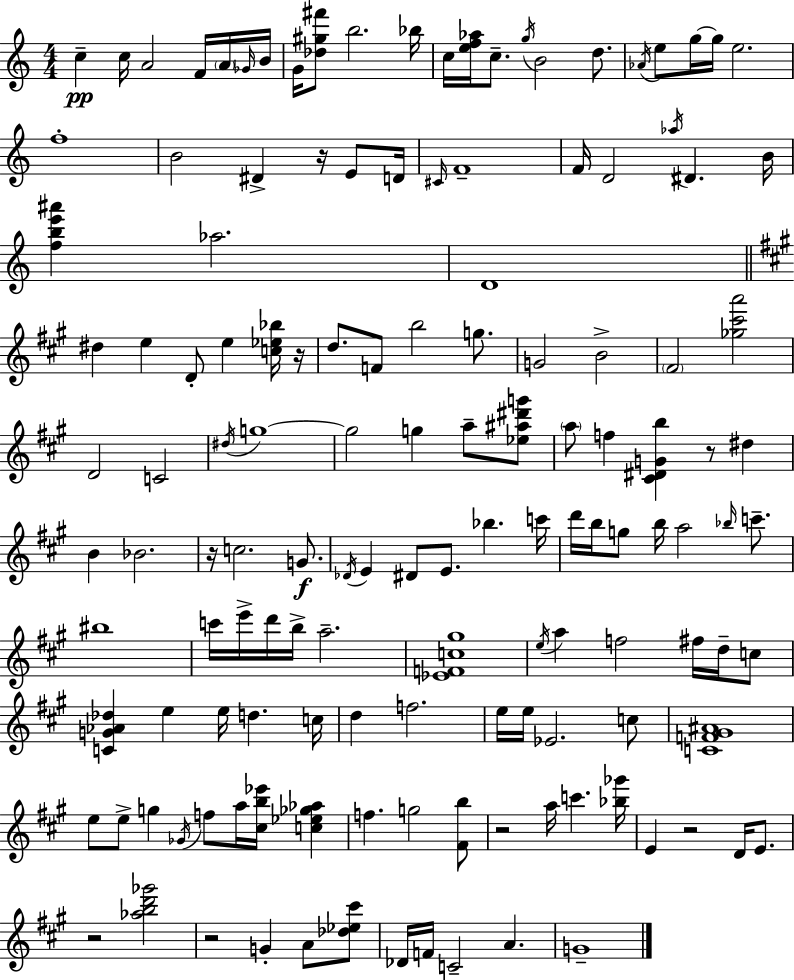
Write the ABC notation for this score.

X:1
T:
M:4/4
L:1/8
K:C
!pp!!tenuto!c2 c/2 A4 F/2 A/2 {_G/2} B/2 | G/2 [_d^g^f'] b6 _b/2 | c/2 [ef_a]/2 !tenuto!c3/2 {/g/2} B4 d3/2 | {/_A/2} e g/2- g/2 e6 |
.f8 | B4 !accent!^D2 z/2 E =D/2 | {^C/2} !tenuto!F8 | F/2 D4 {/_a/2} ^D3 B/2 |
[fbe'^a']2 _a6 | D8 ||
K:A
^d2 e2 .=D e2 [=c_e_b]/2 z/2 | d3/2 =F b4 =g3/2 | =G4 !accent!B4 | F4 [_gc'a']4 |
D4 =C4 | {/^d/2} =g8- | =g4 =g2 !tenuto!a [_e^a^d'=g'] | a =f2 [C^D=Gb]2 z ^d2 |
B2 _B6 | z/2 =c6 !f!=G3/2 | {/_D/2} E2 ^D E3/2 _b3 =c'/2 | d'/2 b/2 =g b/2 a4 {_b/2} !tenuto!=c'3/2 |
^b8 | =c'/2 !accent!e'/2 d'/2 !accent!b/2 !tenuto!a6 | [_E=F=cg]8 | {/e/2} a2 =f4 ^f/2 !tenuto!d/2 =c |
[=C=G_A_d]2 e2 e/2 =d3 =c/2 | d2 =f6 | e/2 e/2 _E6 =c | [=C=FG^A]8 |
e !accent!e =g2 {/_G/2} =f a/2 [cb_e']/2 [=c_e_g_a]2 | =f3 =g4 [^Fb] | z4 a/2 =c'3 [_b_g']/2 | E2 z4 D/2 E3/2 |
z4 [_abd'_g']4 | z4 .=G2 A [_d_ec'] | _D/2 =F/2 !tenuto!=C4 A3 | !tenuto!=G8 |]